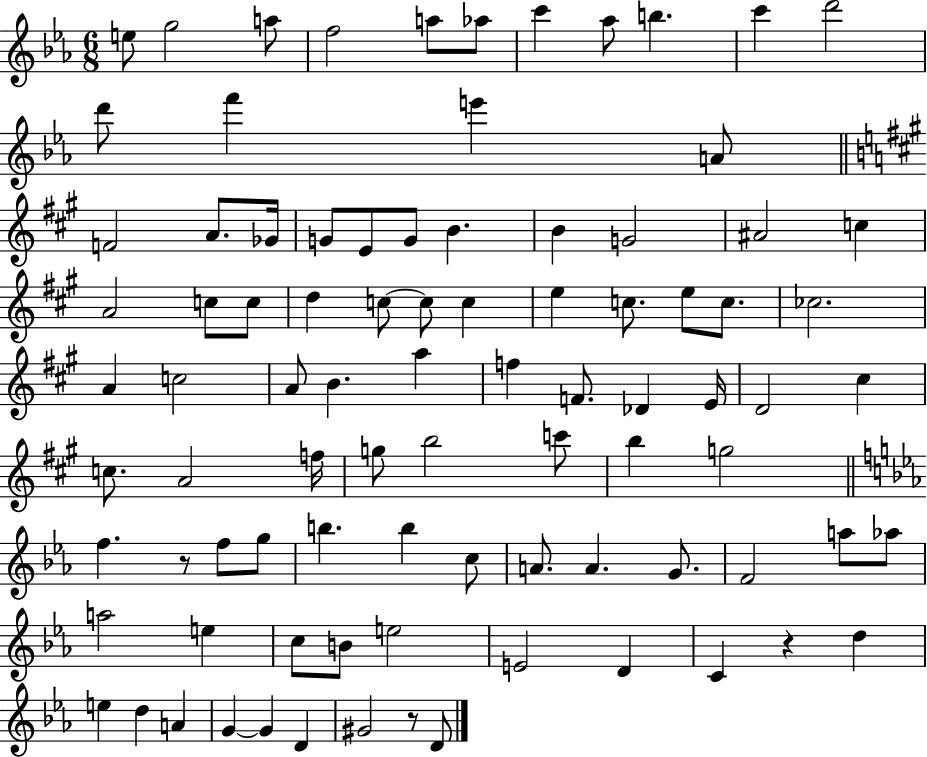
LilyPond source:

{
  \clef treble
  \numericTimeSignature
  \time 6/8
  \key ees \major
  e''8 g''2 a''8 | f''2 a''8 aes''8 | c'''4 aes''8 b''4. | c'''4 d'''2 | \break d'''8 f'''4 e'''4 a'8 | \bar "||" \break \key a \major f'2 a'8. ges'16 | g'8 e'8 g'8 b'4. | b'4 g'2 | ais'2 c''4 | \break a'2 c''8 c''8 | d''4 c''8~ c''8 c''4 | e''4 c''8. e''8 c''8. | ces''2. | \break a'4 c''2 | a'8 b'4. a''4 | f''4 f'8. des'4 e'16 | d'2 cis''4 | \break c''8. a'2 f''16 | g''8 b''2 c'''8 | b''4 g''2 | \bar "||" \break \key ees \major f''4. r8 f''8 g''8 | b''4. b''4 c''8 | a'8. a'4. g'8. | f'2 a''8 aes''8 | \break a''2 e''4 | c''8 b'8 e''2 | e'2 d'4 | c'4 r4 d''4 | \break e''4 d''4 a'4 | g'4~ g'4 d'4 | gis'2 r8 d'8 | \bar "|."
}